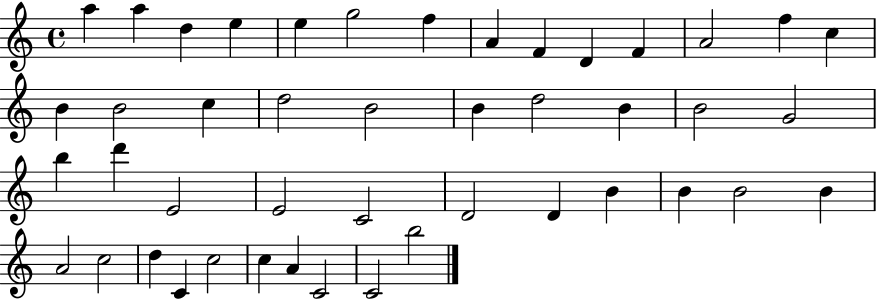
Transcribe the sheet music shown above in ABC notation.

X:1
T:
M:C
L:1/8
K:C
a2 a2 d2 e2 | e2 g4 f2 | A2 F2 D2 F2 | A4 f2 c2 |
B2 B4 c2 | d4 B4 | B2 d4 B2 | B4 G4 |
b2 d'2 E4 | E4 C4 | D4 D2 B2 | B2 B4 B2 |
A4 c4 | d2 C2 c4 | c2 A2 C4 | C4 b4 |]